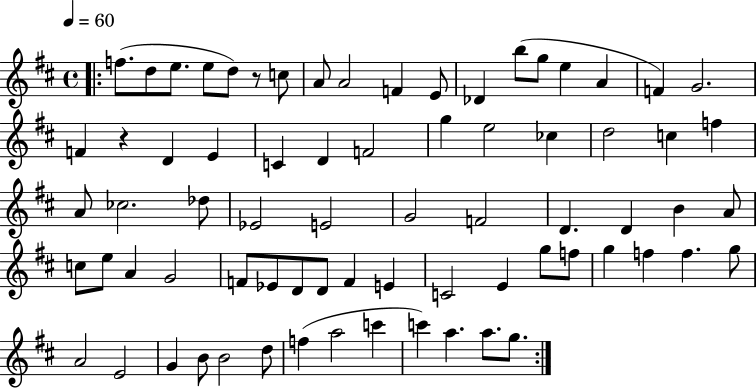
X:1
T:
M:C
L:1/8
Q:1/4=60
K:D
|: (=f3/2 d e3/2 e d) z =c | A A4 =F2 E | _D2 (b g e2 A2 | =F2) G6 |
=F2 z2 D2 E2 | =C2 D2 =F4 | g2 e4 _c2 | d4 =c2 =f2 |
A _c6 _d | _E4 =E4 | G4 =F4 | D3 D2 B2 A |
=c e A2 G4 | =F _E D D =F2 =E2 | =C4 E2 g =f | g2 =f2 =f3 g |
A4 E4 | G2 B B4 d | (=f2 a4 =c'2 | =c'2) a3 a3/2 g3/2 :|